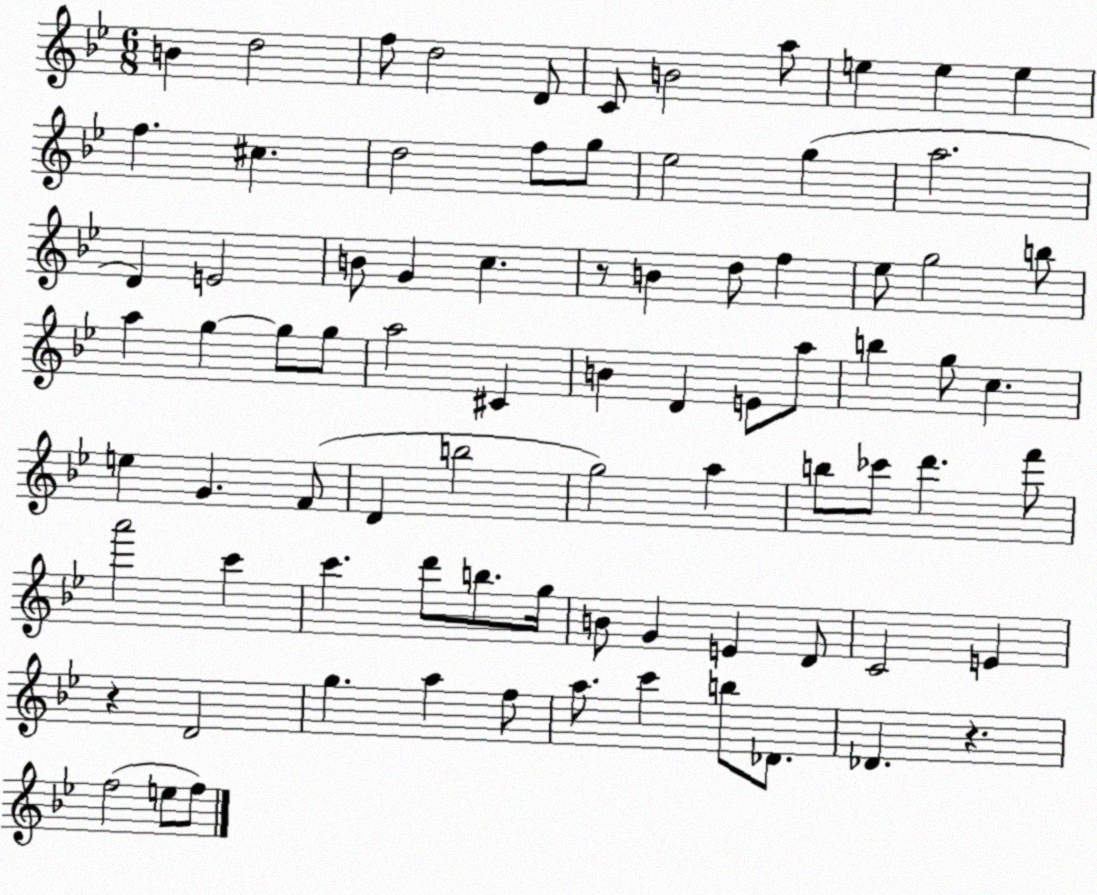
X:1
T:
M:6/8
L:1/8
K:Bb
=B2 d4 | f d4 D | C =B4 a | =e2 =e2 =e2 |
f3 ^c3 | d4 f g | e4 (g2 | a6 |
D2) =E4 | =B G2 c3 | z =B2 d f2 | e g4 =b |
a2 g2- g g | a4 ^C2 | =B2 D2 =E a | =b2 g c3 |
=e2 G3 (F | D2 =b4 | g4) a2 | =b _c' d'3 f' |
a'4 c'2 | c'3 d' =b3/2 g/2 | =B G2 =E2 D | C4 =E2 |
z2 D4 | g3 a2 f | a3/2 c'2 =b _D3/2 | _D3 z3 |
(f4 =e f) |]